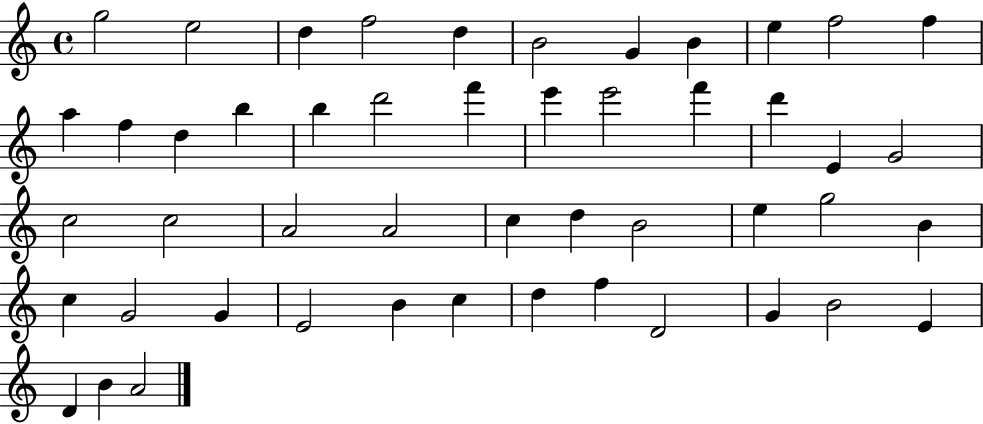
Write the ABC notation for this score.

X:1
T:
M:C
L:1/8
K:C
g4 e4 | d2 f4 d2 | B4 G2 B2 | e2 f4 f2 |
a2 f2 d2 b2 | b2 d'4 f'2 | e'2 e'4 f'2 | d'2 E2 G4 |
c4 c4 | A4 A4 | c2 d2 B4 | e2 g4 B2 |
c2 G4 G2 | E4 B2 c2 | d2 f2 D4 | G2 B4 E2 |
D2 B2 A4 |]